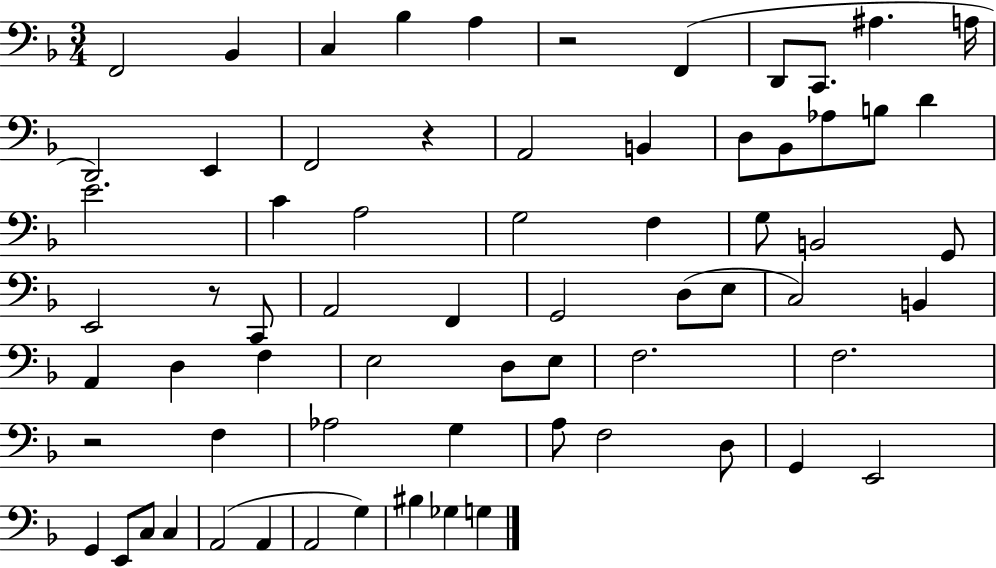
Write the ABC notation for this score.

X:1
T:
M:3/4
L:1/8
K:F clef=bass
F,,4 B,,2 | C,2 B,2 A,2 | z4 (F,,2 | D,, C,,3/2 ^A,3 =A,/2 |
D,,4) E,,2 | F,,4 z2 | A,,4 =B,,2 | D, B,, _A, =B, D2 |
E6 | C2 A,4 | G,4 F,2 | G, =B,,4 G,, |
E,,4 z C,, | A,,4 F,,2 | G,,4 (D, E, | C,4) =B,,2 |
A,,2 D,2 F,2 | E,4 D, E, | F,6 | F,6 |
z4 F,2 | _A,4 G,2 | A, F,4 D, | G,,2 E,,4 |
G,,2 E,, C, C,2 | (A,,4 A,,2 | A,,4 G,2) | ^B,2 _G,2 =G,2 |]